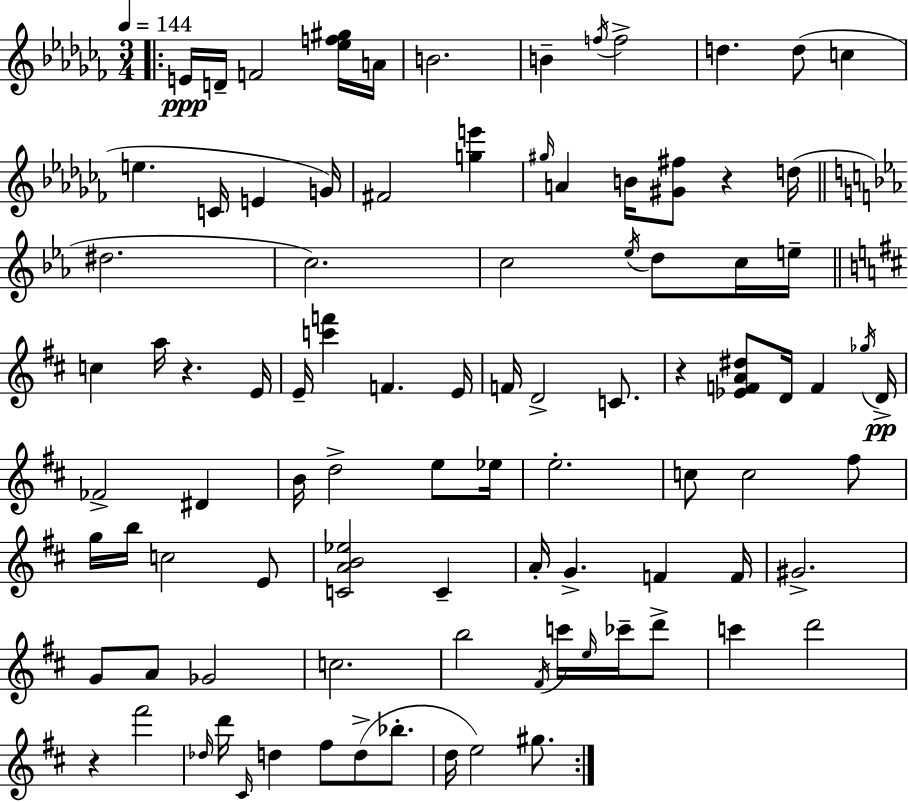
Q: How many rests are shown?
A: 4